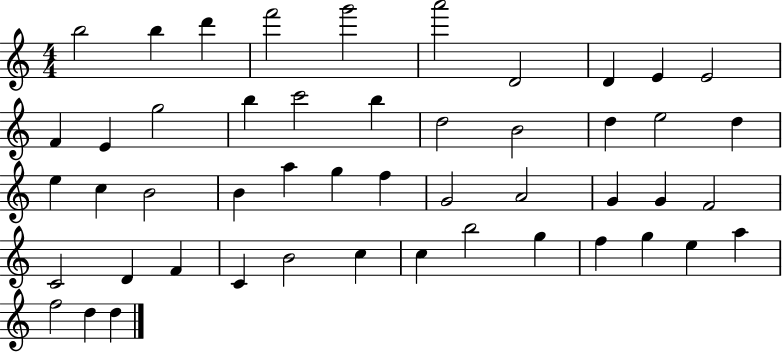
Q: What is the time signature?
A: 4/4